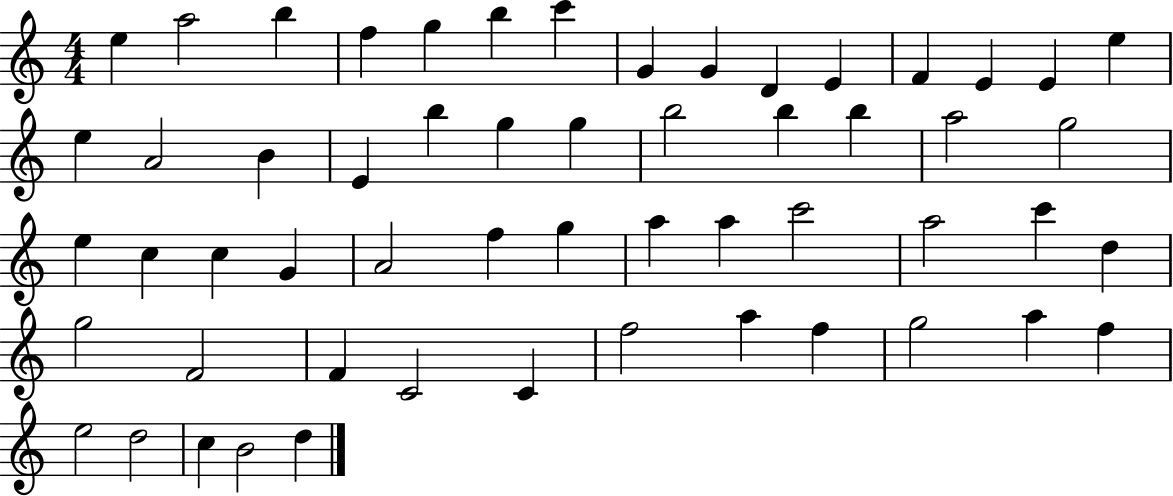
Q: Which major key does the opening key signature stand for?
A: C major